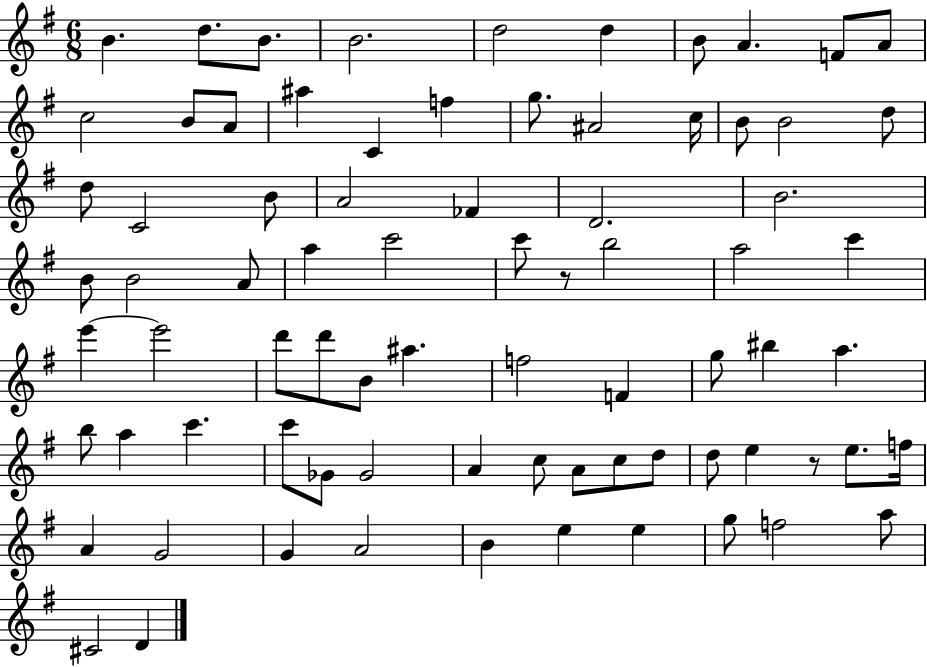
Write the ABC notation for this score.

X:1
T:
M:6/8
L:1/8
K:G
B3 d3/2 B3/2 | B6 | d4 d2 | B A3 =F A |
c4 B A | ^a2 C2 =f2 | g3/2 ^A4 c/2 | B B4 d |
d C4 B | A4 _F2 | D6 | B6 |
B B4 A | a2 c'4 | c' z b4 | a4 c'2 |
e'2- e'4 | d' d' B ^a3 | =f4 =F2 | g ^b2 a3 |
b a2 c'3 | c' _G _G4 | A2 c A c d | d e2 z e3/2 =f/2 |
A2 G4 | G2 A4 | B2 e2 e2 | g =f4 a |
^C4 D2 |]